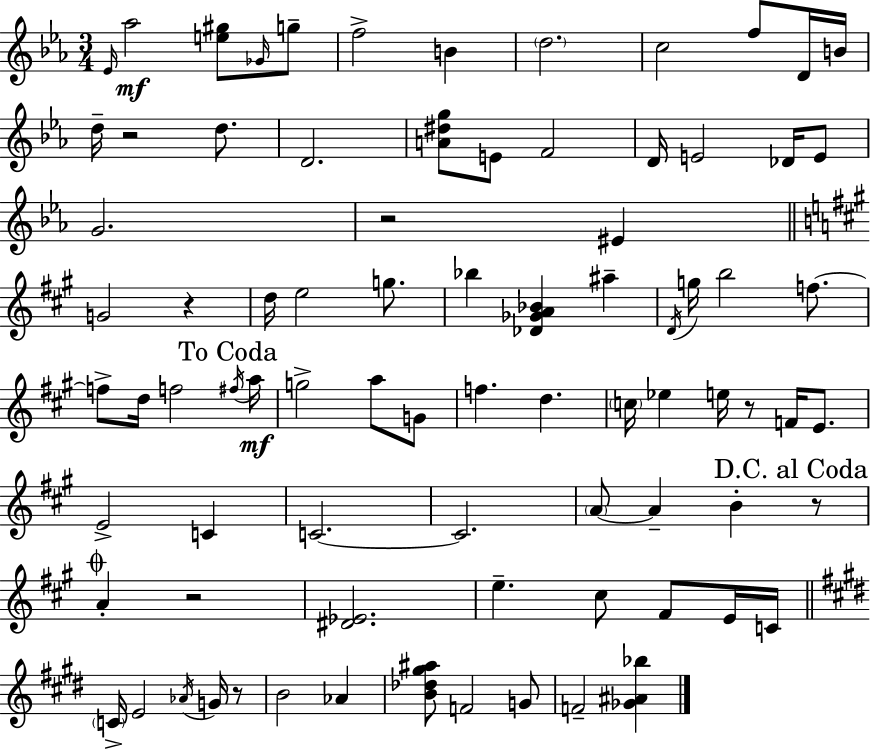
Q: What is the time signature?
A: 3/4